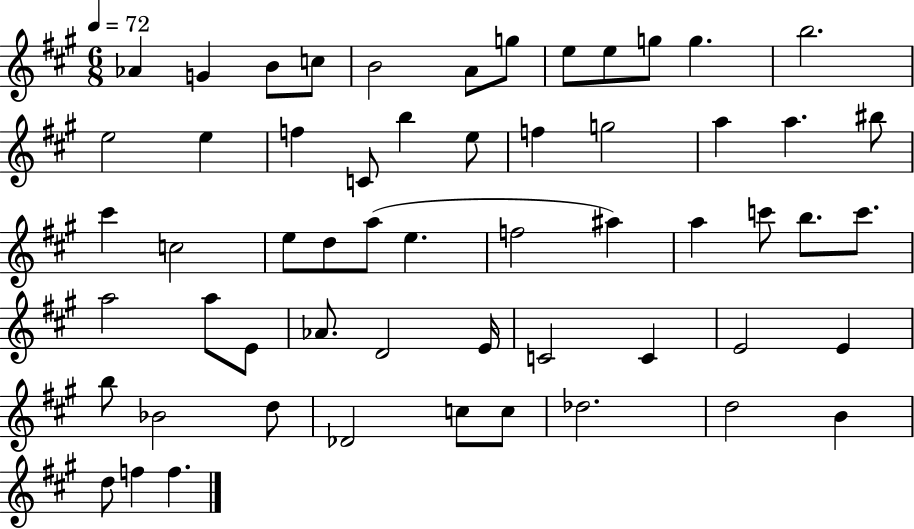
{
  \clef treble
  \numericTimeSignature
  \time 6/8
  \key a \major
  \tempo 4 = 72
  aes'4 g'4 b'8 c''8 | b'2 a'8 g''8 | e''8 e''8 g''8 g''4. | b''2. | \break e''2 e''4 | f''4 c'8 b''4 e''8 | f''4 g''2 | a''4 a''4. bis''8 | \break cis'''4 c''2 | e''8 d''8 a''8( e''4. | f''2 ais''4) | a''4 c'''8 b''8. c'''8. | \break a''2 a''8 e'8 | aes'8. d'2 e'16 | c'2 c'4 | e'2 e'4 | \break b''8 bes'2 d''8 | des'2 c''8 c''8 | des''2. | d''2 b'4 | \break d''8 f''4 f''4. | \bar "|."
}